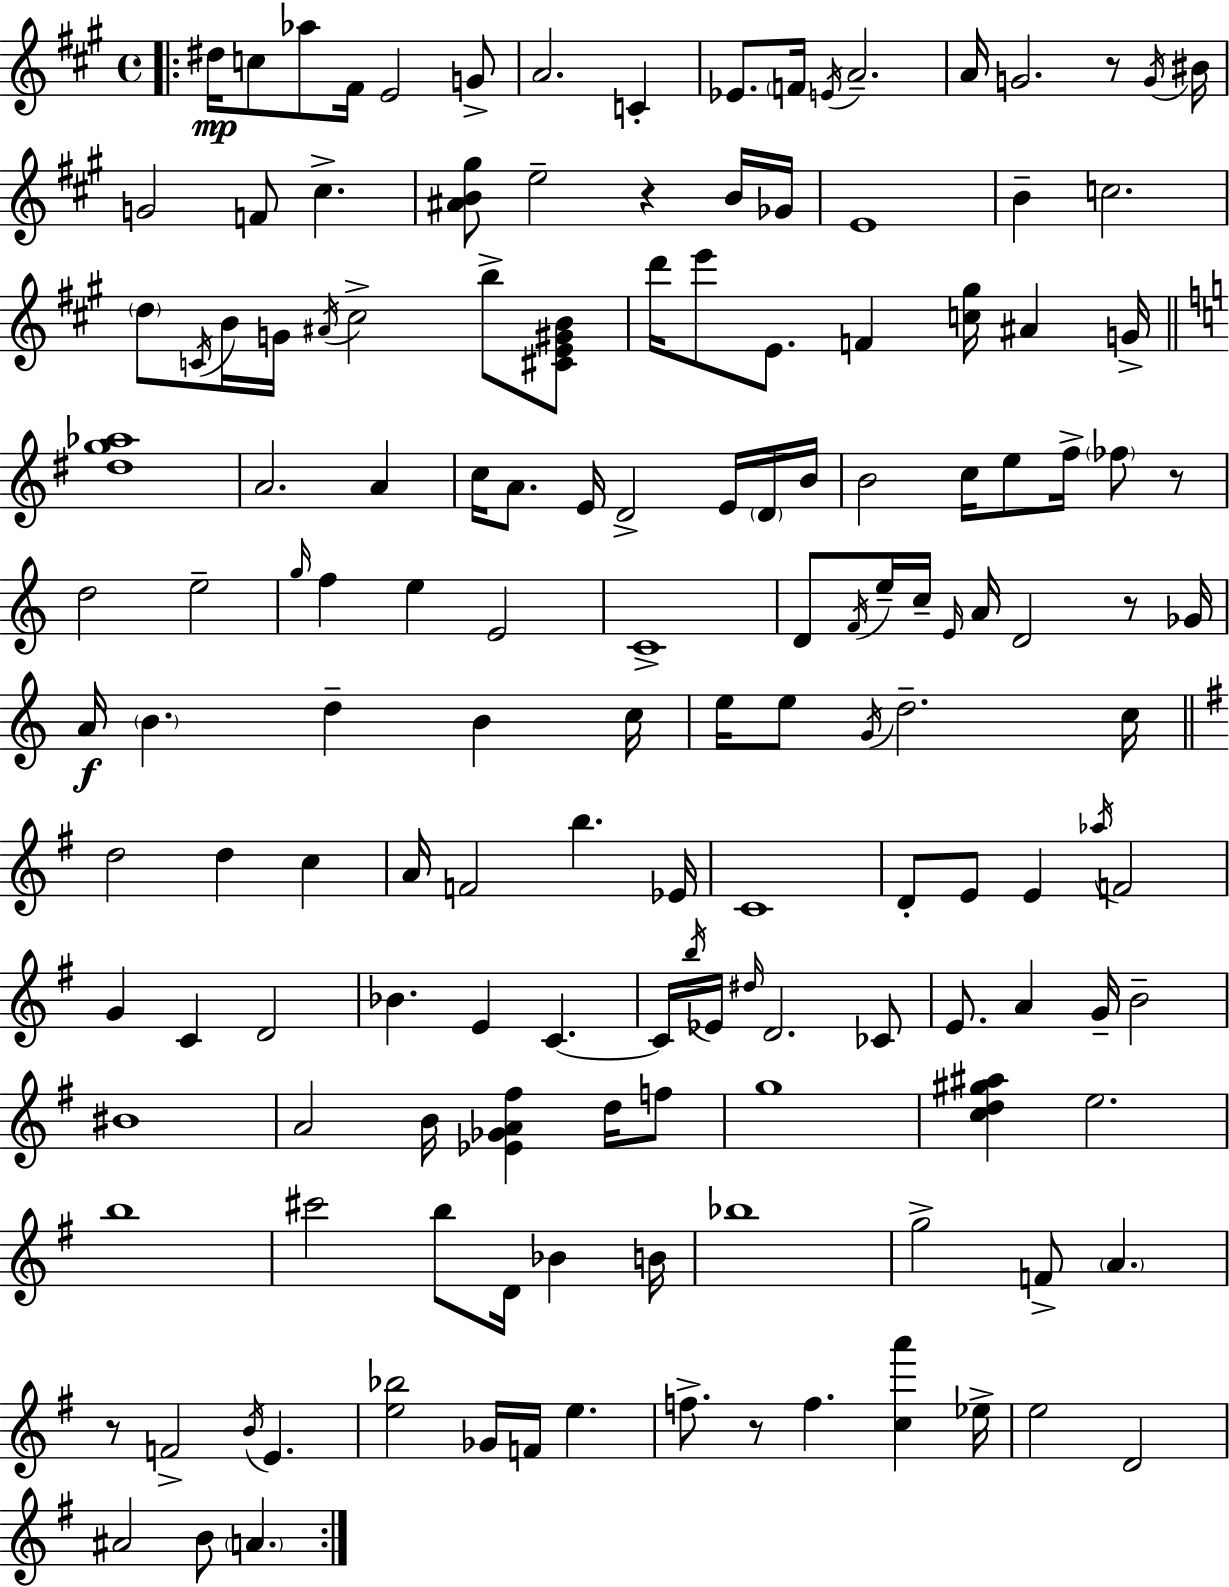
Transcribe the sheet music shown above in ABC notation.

X:1
T:
M:C
L:1/8
K:A
|: !mp!^d/2 =c _a F/2 E4 !accent!=G | A6 .=C2 | _E3/2 =F/2 {/=E/2} !tenuto!A6 | A/2 =G6 z {/=G/2} ^B/2 |
=G4 =F !accent!c3 | [^ABg] !tenuto!e4 z2 B/2 _G/2 | E8 | !tenuto!B2 =c6 |
d {/=C/2} B/2 =G/2 {/^A/2} !accent!^c4 !accent!b [^CE^GB] | d'/2 e' E3/2 =F2 [=cg]/2 ^A2 !accent!=G/2 ||
K:C
[^dg_a]8 | A6 A2 | c/2 A3/2 E/2 !accent!D4 E/2 D/2 B/2 | B4 c/2 e !accent!f/2 _f z |
d4 !tenuto!e4 | {g/2} f2 e2 E4 | !accent!C8 | D {/F/2} !tenuto!e/2 !tenuto!c/2 {E/2} A/2 D4 z _G/2 |
!f!A/2 B3 !tenuto!d2 B2 c/2 | e/2 e {/G/2} !tenuto!d6 c/2 ||
K:Em
d4 d2 c2 | A/2 =F4 b3 _E/2 | C8 | .D E E2 {/_a/2} =F4 |
G2 C2 D4 | _B3 E2 C3- | C/2 {/b/2} _E/2 {^d/2} =D6 _C | E3/2 A2 !tenuto!G/2 !tenuto!B4 |
^B8 | A4 B/2 [_E_GAf]2 d/2 =f | g8 | [cd^g^a]2 e6 |
b8 | ^c'4 b D/2 _B2 =B/2 | _b8 | !accent!g4 !accent!=F A3 |
z !accent!=F4 {/B/2} E3 | [e_b]4 _G/2 =F/2 e3 | !accent!=f3/2 z =f3 [ca']2 !accent!_e/2 | e4 D4 |
^A4 B =A3 :|